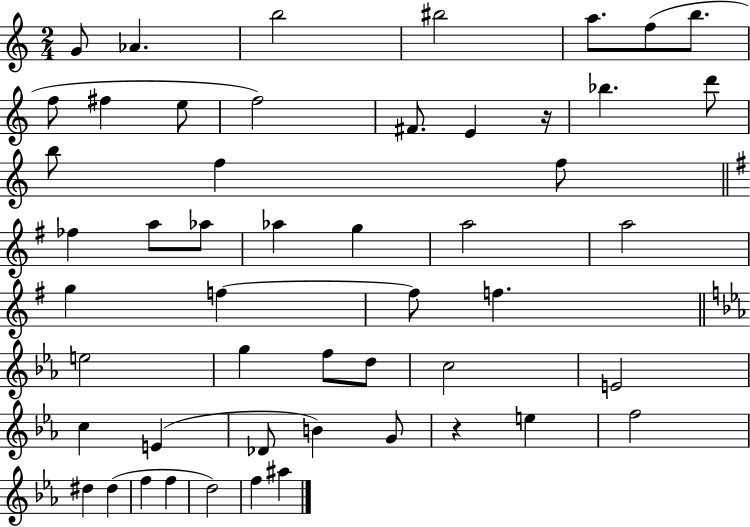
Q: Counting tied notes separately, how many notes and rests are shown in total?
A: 51